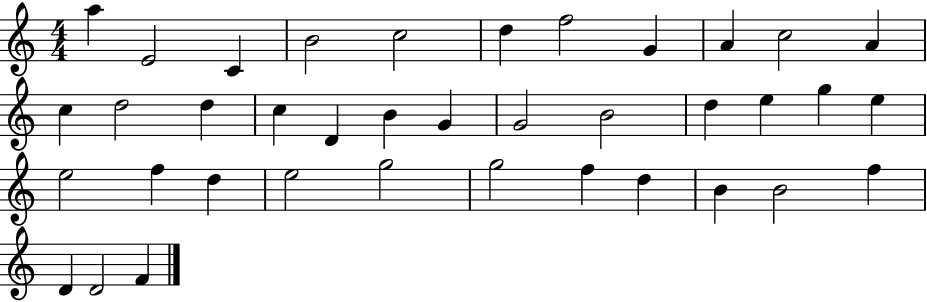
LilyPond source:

{
  \clef treble
  \numericTimeSignature
  \time 4/4
  \key c \major
  a''4 e'2 c'4 | b'2 c''2 | d''4 f''2 g'4 | a'4 c''2 a'4 | \break c''4 d''2 d''4 | c''4 d'4 b'4 g'4 | g'2 b'2 | d''4 e''4 g''4 e''4 | \break e''2 f''4 d''4 | e''2 g''2 | g''2 f''4 d''4 | b'4 b'2 f''4 | \break d'4 d'2 f'4 | \bar "|."
}